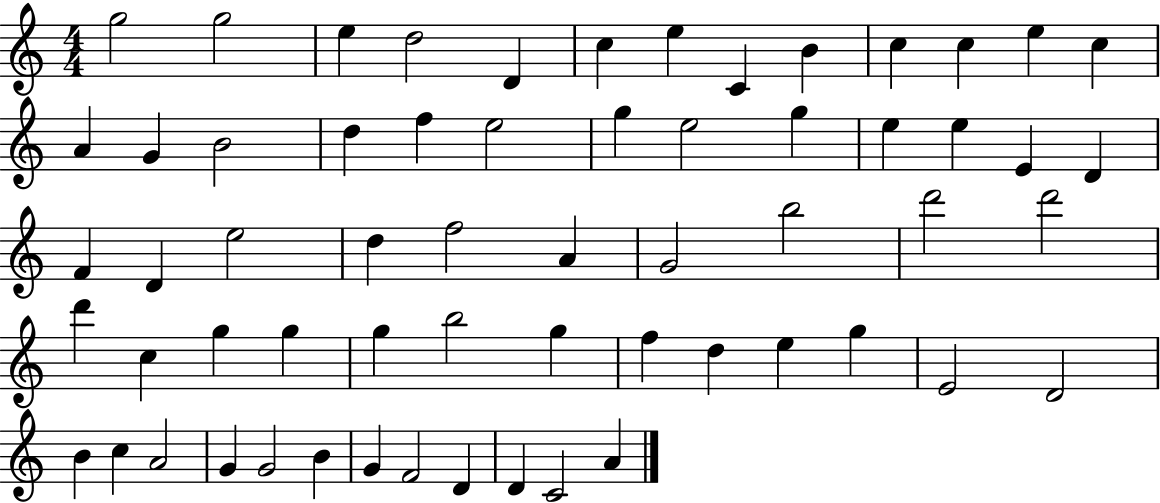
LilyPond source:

{
  \clef treble
  \numericTimeSignature
  \time 4/4
  \key c \major
  g''2 g''2 | e''4 d''2 d'4 | c''4 e''4 c'4 b'4 | c''4 c''4 e''4 c''4 | \break a'4 g'4 b'2 | d''4 f''4 e''2 | g''4 e''2 g''4 | e''4 e''4 e'4 d'4 | \break f'4 d'4 e''2 | d''4 f''2 a'4 | g'2 b''2 | d'''2 d'''2 | \break d'''4 c''4 g''4 g''4 | g''4 b''2 g''4 | f''4 d''4 e''4 g''4 | e'2 d'2 | \break b'4 c''4 a'2 | g'4 g'2 b'4 | g'4 f'2 d'4 | d'4 c'2 a'4 | \break \bar "|."
}